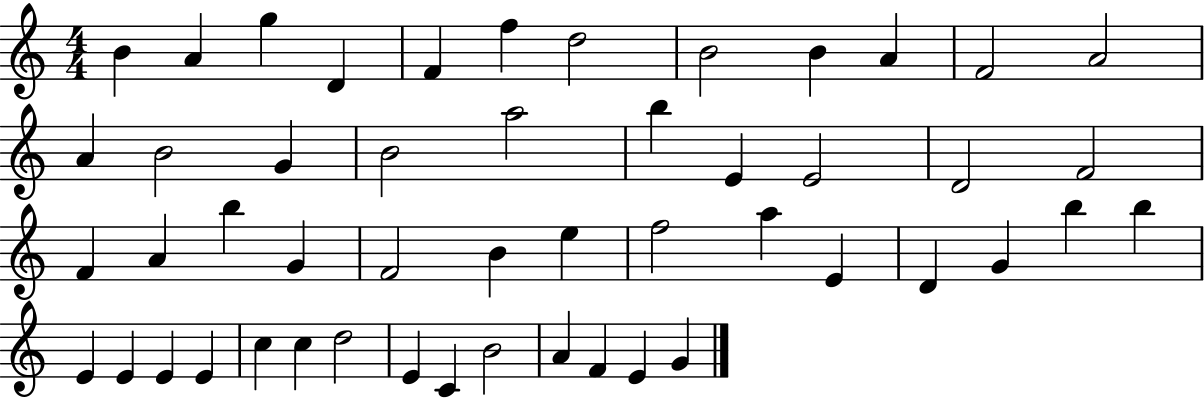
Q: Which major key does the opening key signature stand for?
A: C major